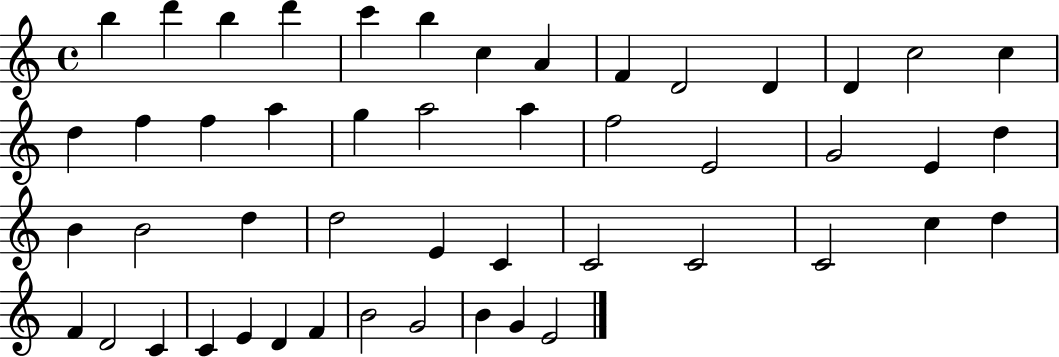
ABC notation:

X:1
T:
M:C
L:1/8
K:C
b2 d'2 b2 d'2 | c'2 b2 c2 A2 | F2 D4 D2 | D2 c4 c2 |
d2 f2 f2 a2 | g2 a4 a2 | f4 E4 | G4 E2 d2 |
B2 B4 d2 | d4 E2 C2 | C4 C4 | C4 c2 d2 |
F2 D4 C2 | C2 E2 D2 F2 | B4 G4 | B2 G2 E4 |]